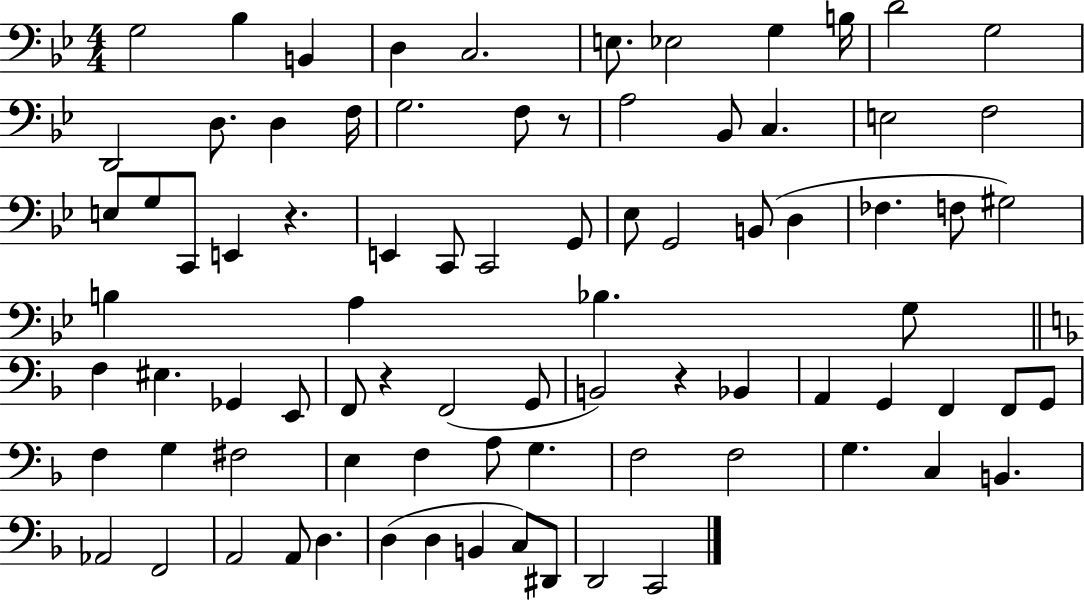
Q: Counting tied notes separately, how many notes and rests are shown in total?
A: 83